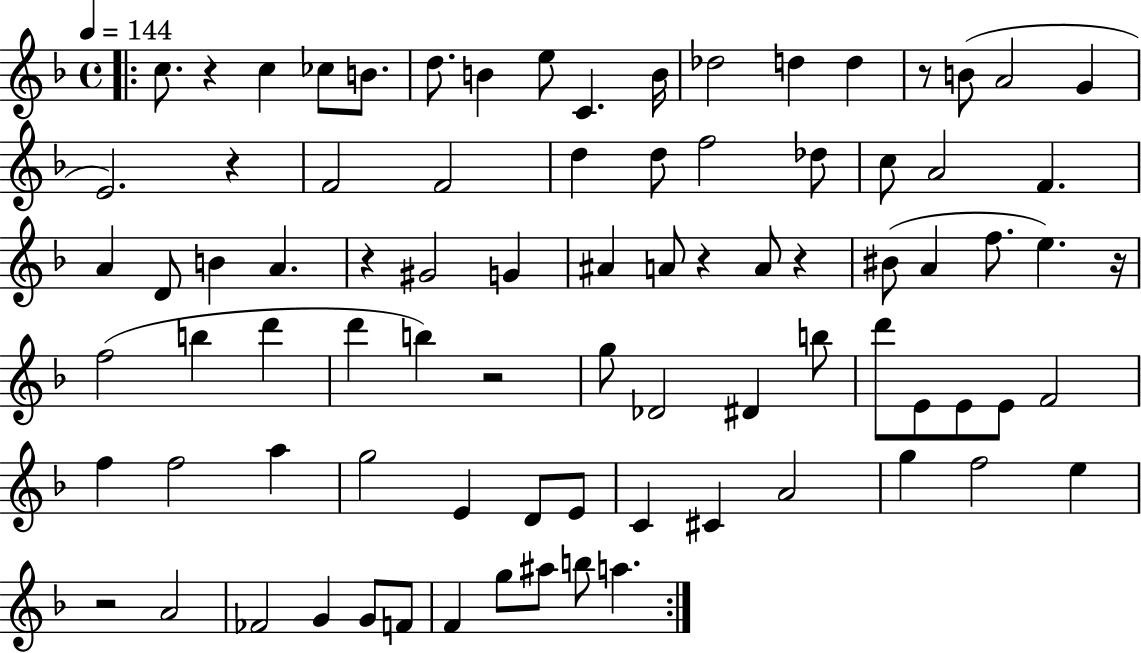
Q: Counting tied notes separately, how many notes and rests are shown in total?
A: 84